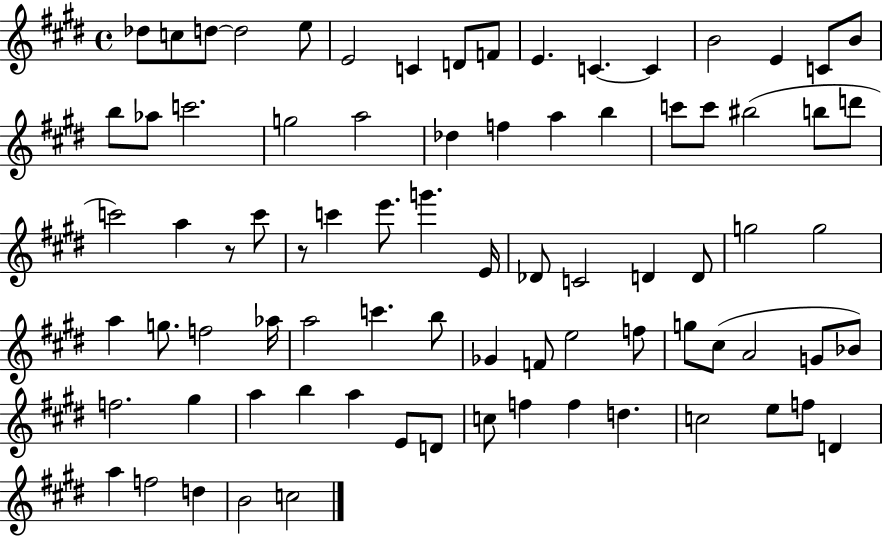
Db5/e C5/e D5/e D5/h E5/e E4/h C4/q D4/e F4/e E4/q. C4/q. C4/q B4/h E4/q C4/e B4/e B5/e Ab5/e C6/h. G5/h A5/h Db5/q F5/q A5/q B5/q C6/e C6/e B#5/h B5/e D6/e C6/h A5/q R/e C6/e R/e C6/q E6/e. G6/q. E4/s Db4/e C4/h D4/q D4/e G5/h G5/h A5/q G5/e. F5/h Ab5/s A5/h C6/q. B5/e Gb4/q F4/e E5/h F5/e G5/e C#5/e A4/h G4/e Bb4/e F5/h. G#5/q A5/q B5/q A5/q E4/e D4/e C5/e F5/q F5/q D5/q. C5/h E5/e F5/e D4/q A5/q F5/h D5/q B4/h C5/h